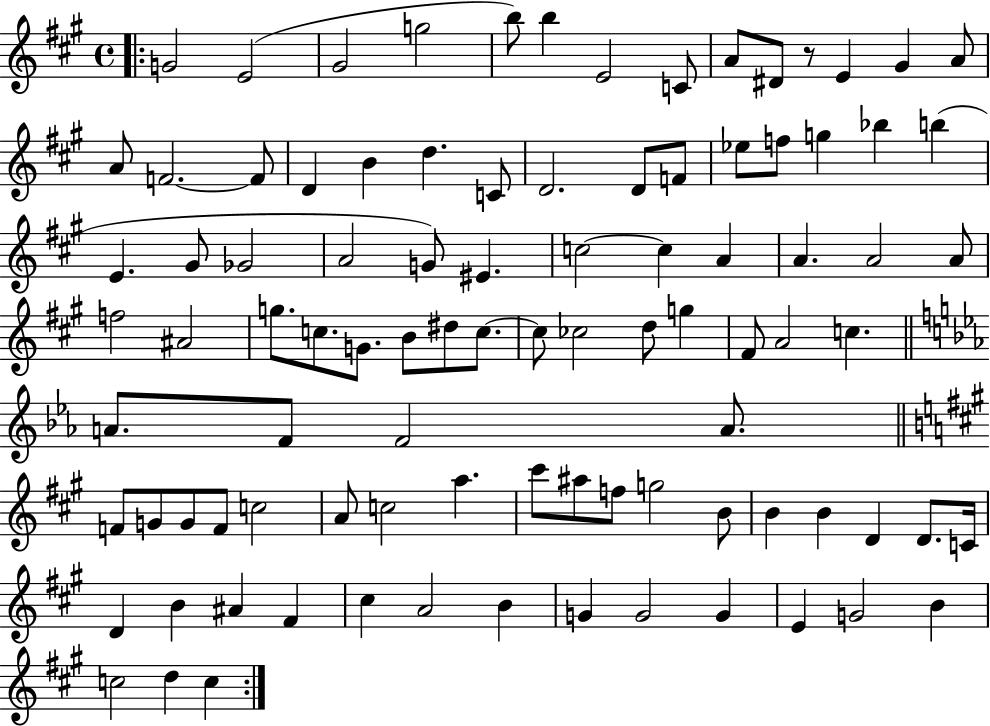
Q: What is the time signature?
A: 4/4